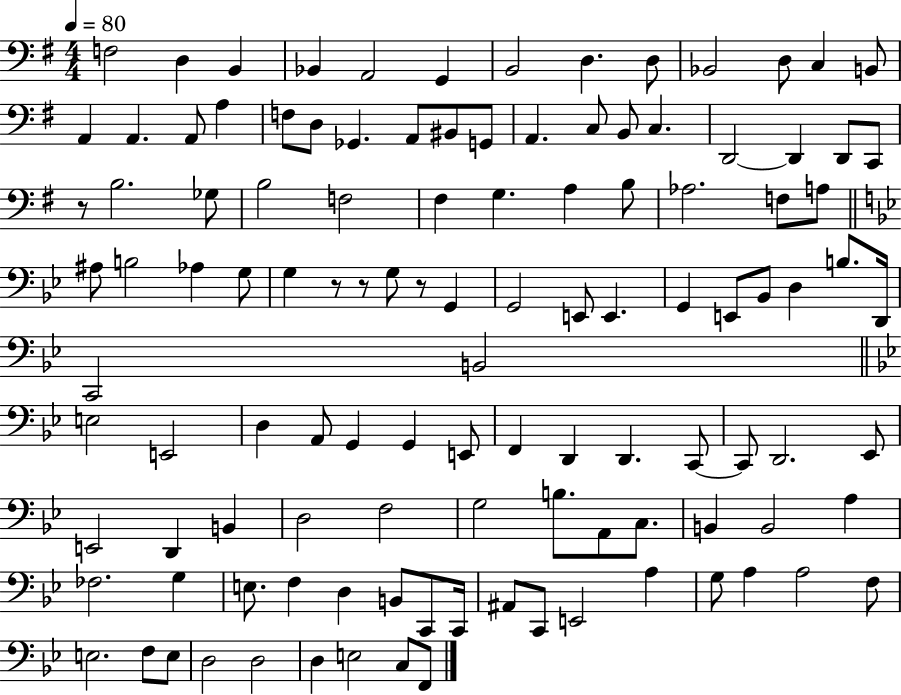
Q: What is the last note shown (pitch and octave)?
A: F2